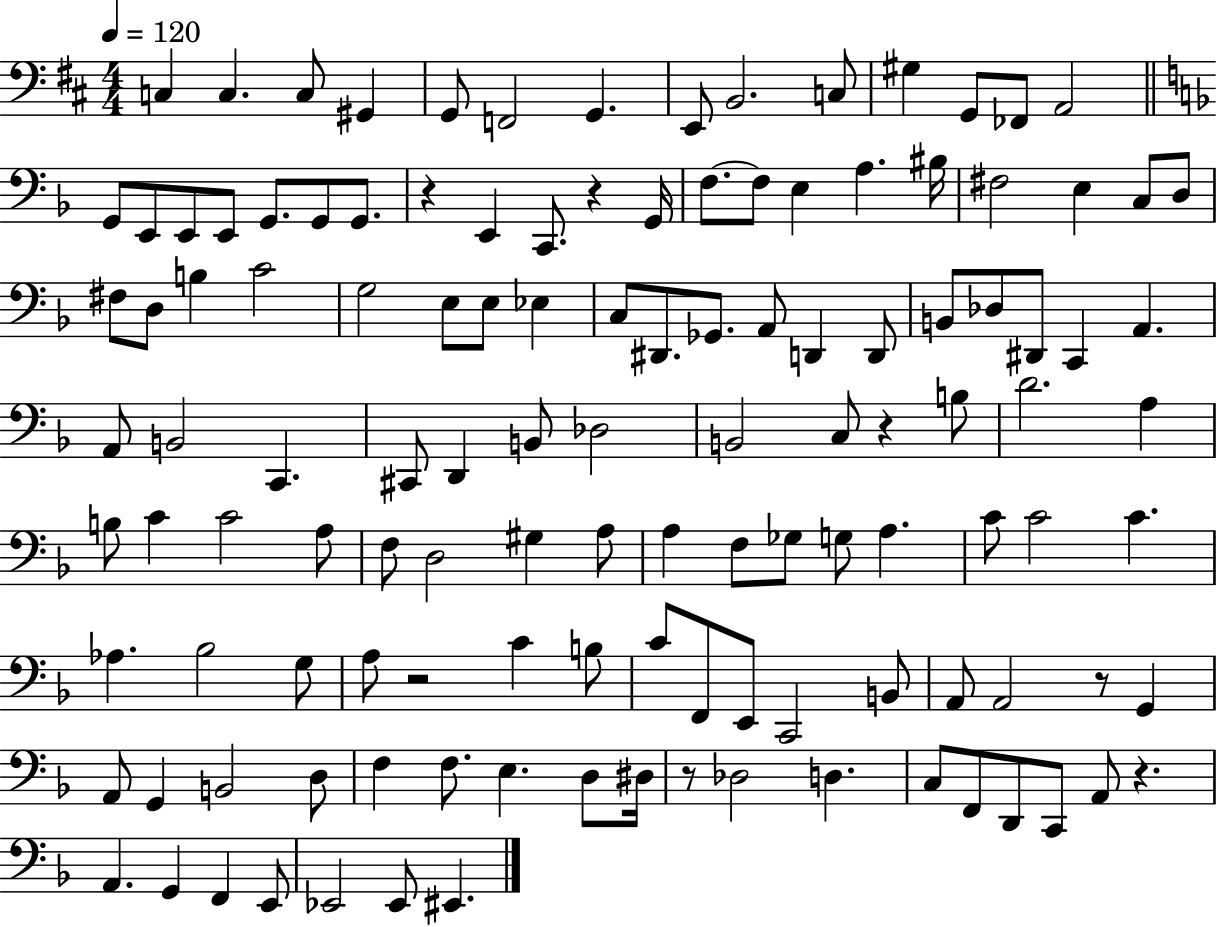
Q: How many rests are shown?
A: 7